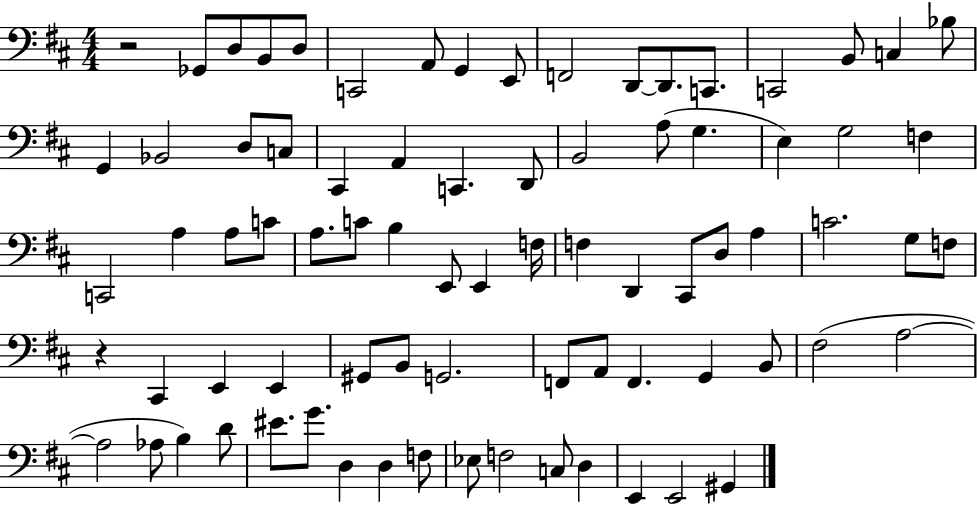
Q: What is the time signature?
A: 4/4